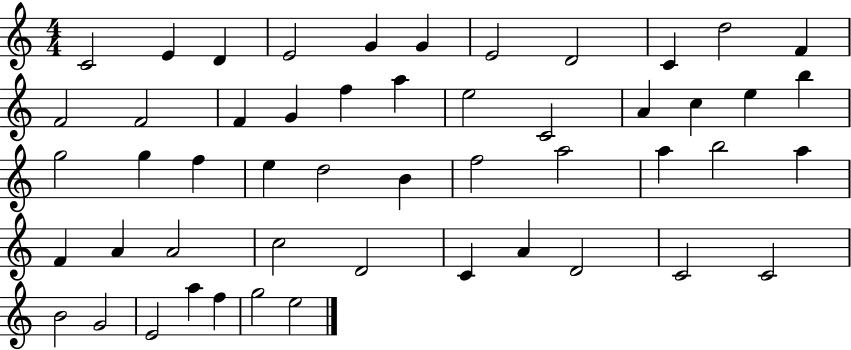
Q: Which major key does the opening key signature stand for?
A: C major